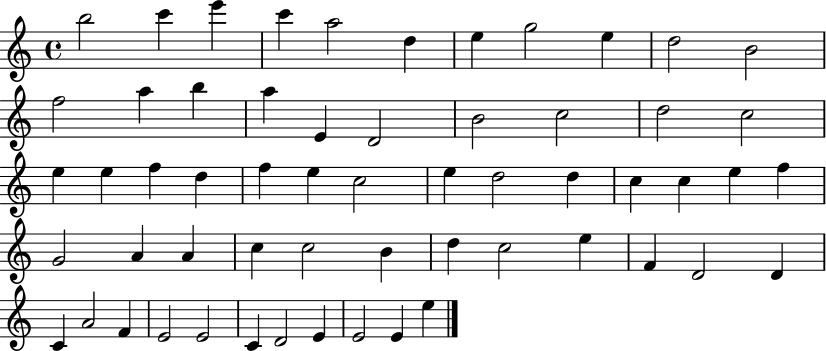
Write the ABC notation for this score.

X:1
T:
M:C
L:1/8
K:C
b4 c'2 e'2 | c'2 a4 d2 | e2 g4 e2 | d4 B4 |
f4 a2 b2 | a2 E2 D4 | B4 c4 | d4 c4 |
e2 e2 f2 d2 | f2 e2 c4 | e2 d4 d2 | c2 c2 e2 f2 |
G4 A2 A2 | c2 c4 B2 | d2 c4 e2 | F2 D4 D2 |
C2 A4 F2 | E4 E4 | C2 D4 E2 | E4 E2 e2 |]